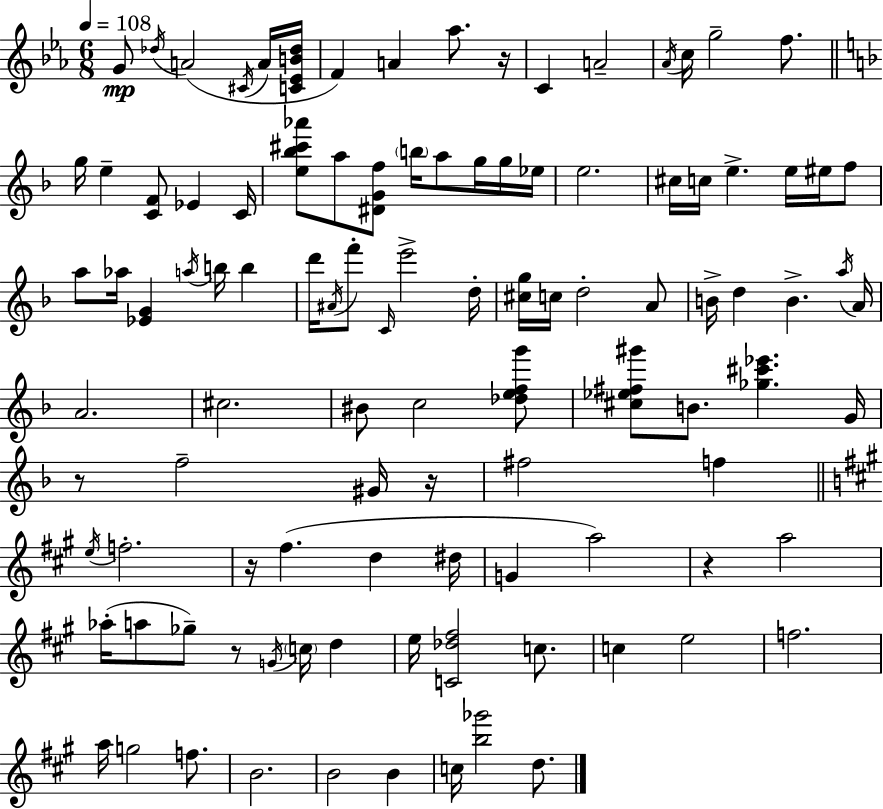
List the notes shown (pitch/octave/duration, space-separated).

G4/e {Db5/s} A4/h {C#4/s} A4/s [C4,Eb4,B4,Db5]/s F4/q A4/q Ab5/e. R/s C4/q A4/h {Ab4/s} C5/s G5/h F5/e. G5/s E5/q [C4,F4]/e Eb4/q C4/s [E5,Bb5,C#6,Ab6]/e A5/e [D#4,G4,F5]/e B5/s A5/e G5/s G5/s Eb5/s E5/h. C#5/s C5/s E5/q. E5/s E#5/s F5/e A5/e Ab5/s [Eb4,G4]/q {A5/s} B5/s B5/q D6/s {A#4/s} F6/e {C4/s} E6/h D5/s [C#5,G5]/s C5/s D5/h A4/e B4/s D5/q B4/q. {A5/s} A4/s A4/h. C#5/h. B#4/e C5/h [Db5,E5,F5,G6]/e [C#5,Eb5,F#5,G#6]/e B4/e. [Gb5,C#6,Eb6]/q. G4/s R/e F5/h G#4/s R/s F#5/h F5/q {E5/s} F5/h. R/s F#5/q. D5/q D#5/s G4/q A5/h R/q A5/h Ab5/s A5/e Gb5/e R/e {G4/s} C5/s D5/q E5/s [C4,Db5,F#5]/h C5/e. C5/q E5/h F5/h. A5/s G5/h F5/e. B4/h. B4/h B4/q C5/s [B5,Gb6]/h D5/e.